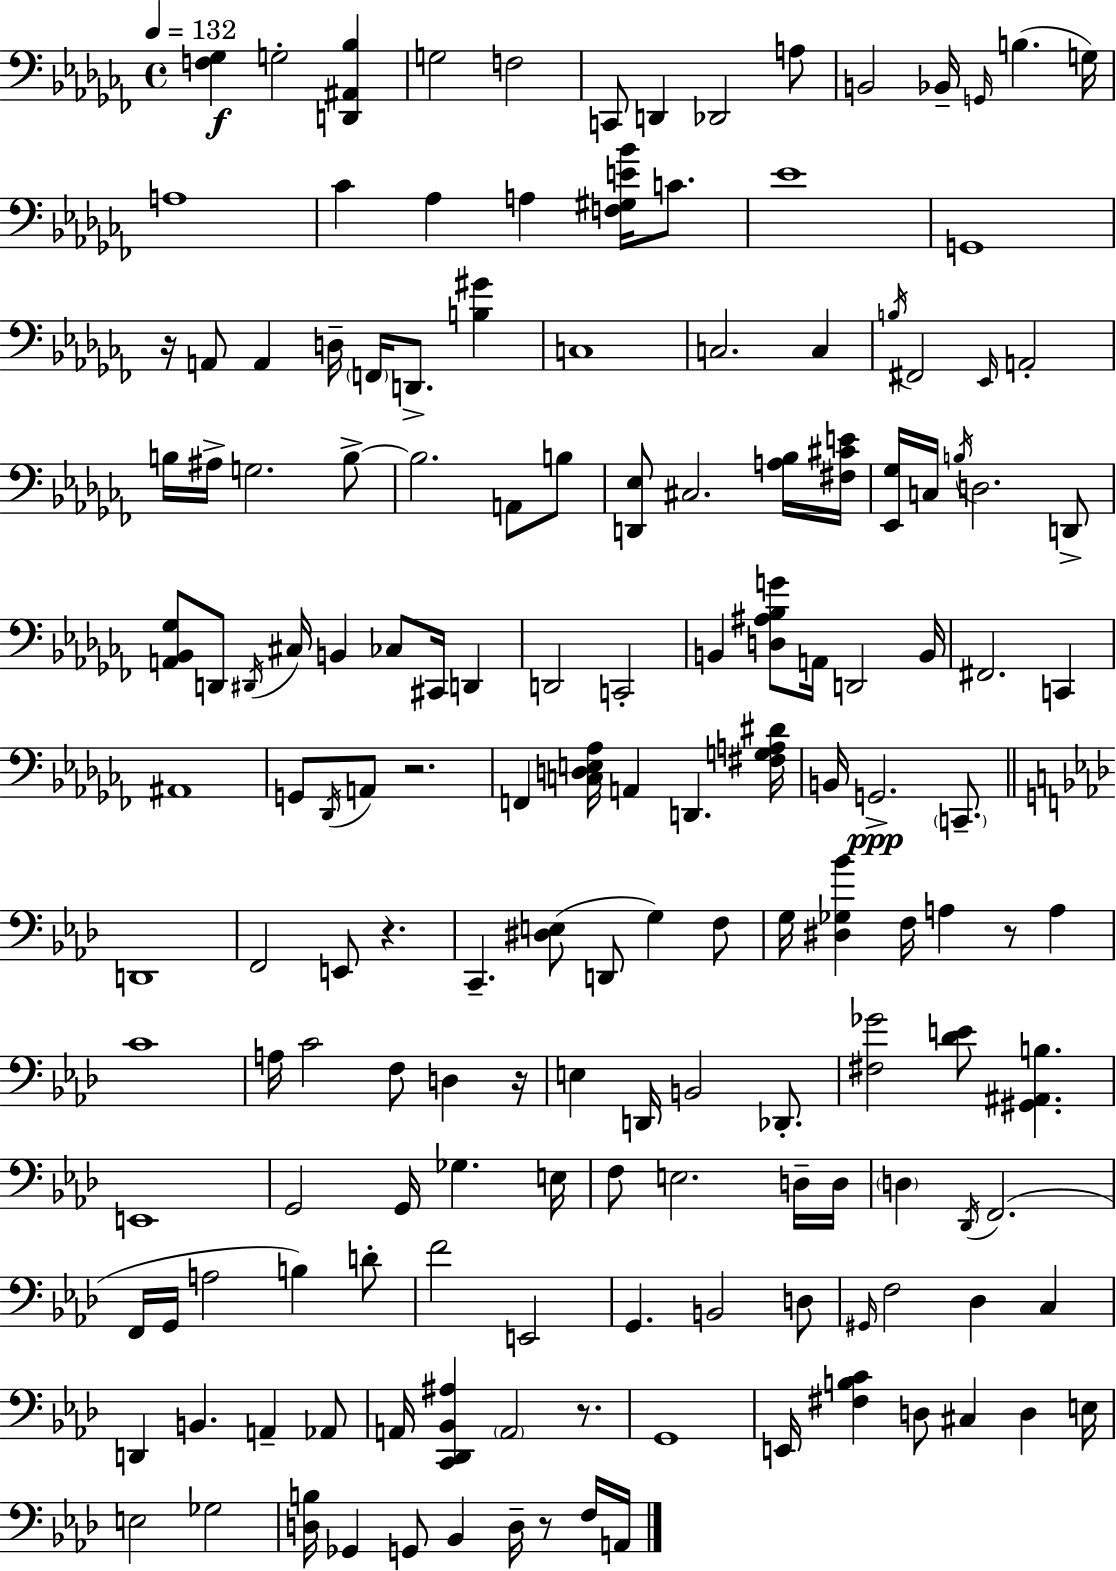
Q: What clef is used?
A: bass